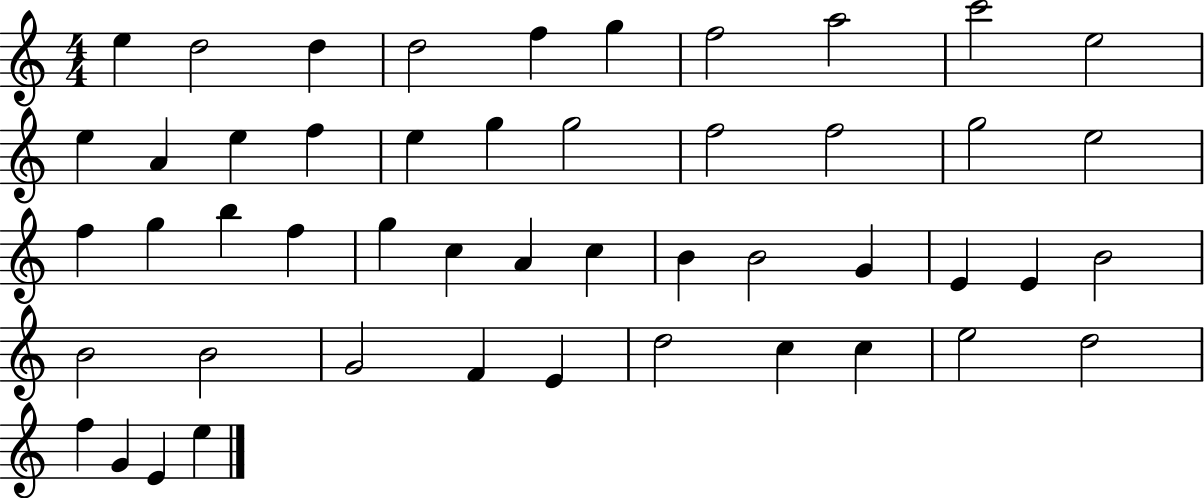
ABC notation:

X:1
T:
M:4/4
L:1/8
K:C
e2 d4 d2 | d4 f2 g2 | f4 a4 | c'4 e4 |
e2 A2 e2 f2 | e2 g2 g4 | f4 f4 | g4 e4 |
f2 g2 b2 f2 | g2 c2 A2 c2 | B2 B4 G2 | E2 E2 B4 |
B4 B4 | G4 F2 E2 | d4 c2 c2 | e4 d4 |
f2 G2 E2 e2 |]